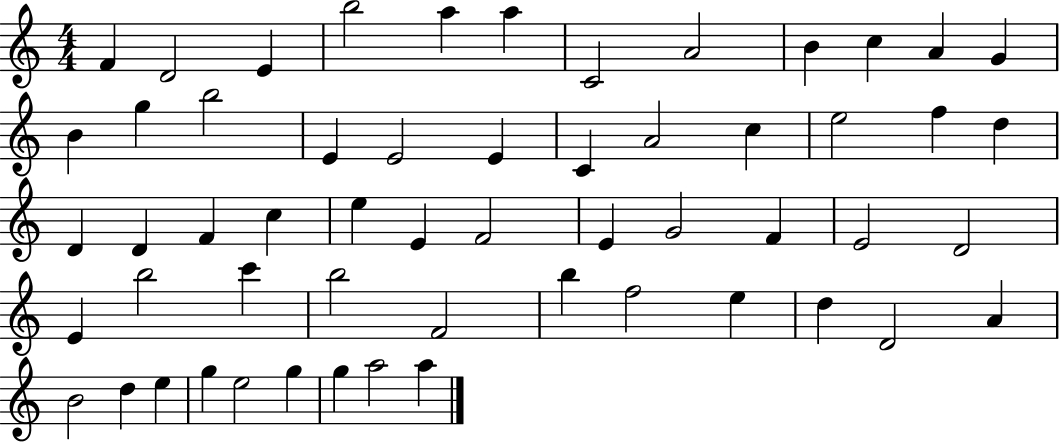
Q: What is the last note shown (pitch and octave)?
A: A5